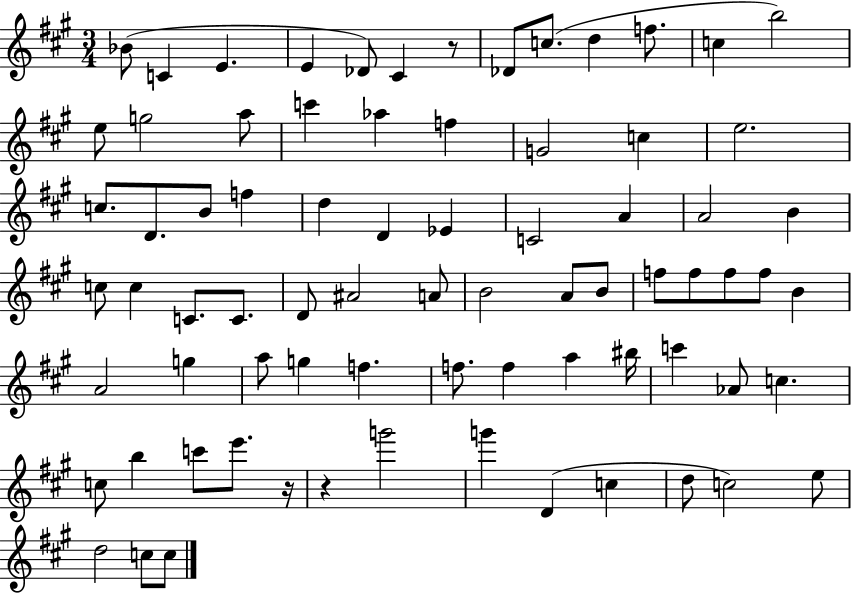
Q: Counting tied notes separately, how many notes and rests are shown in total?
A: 76